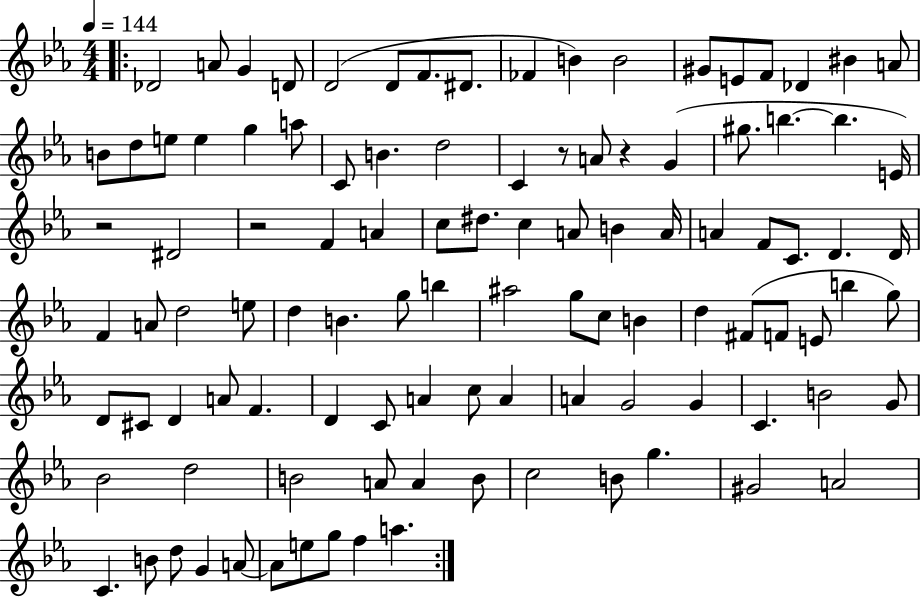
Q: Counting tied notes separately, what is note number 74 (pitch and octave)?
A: C5